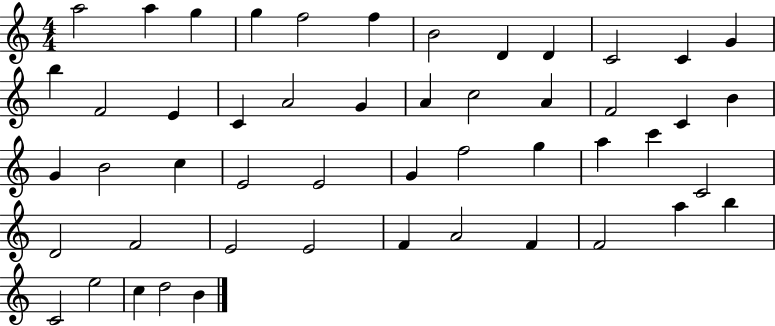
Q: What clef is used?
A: treble